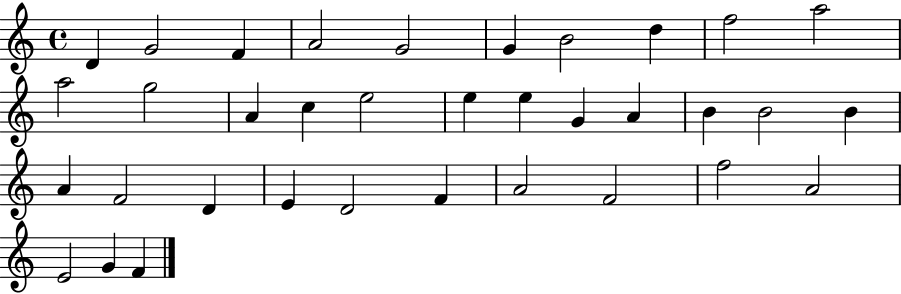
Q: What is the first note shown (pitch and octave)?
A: D4